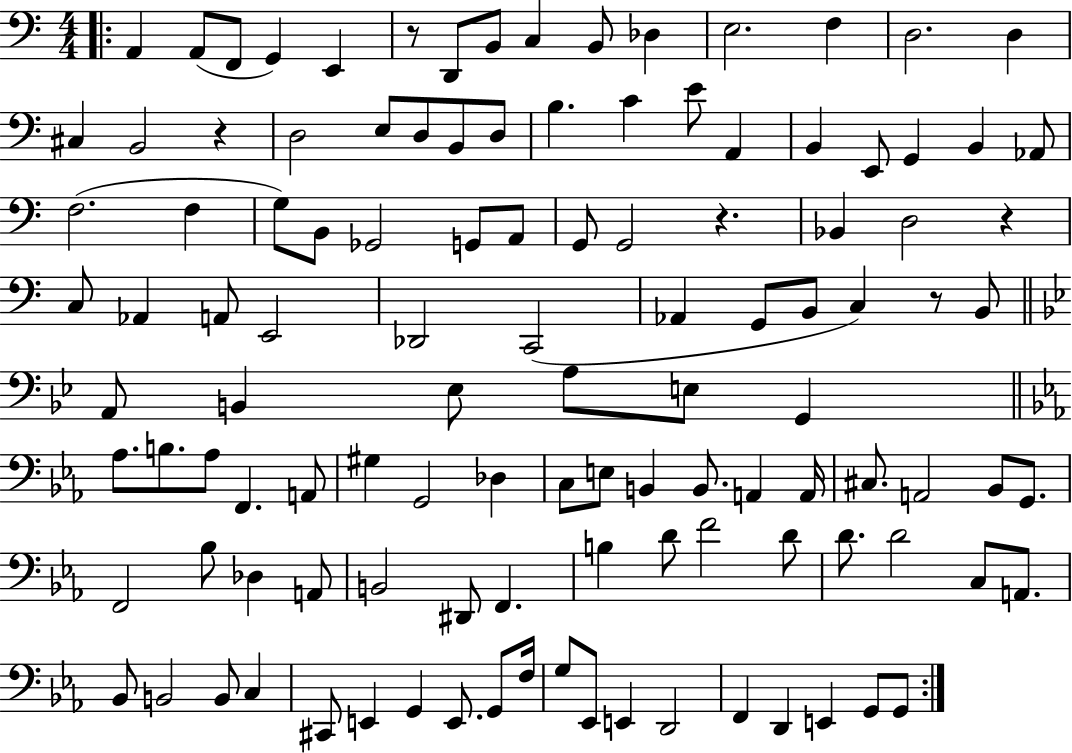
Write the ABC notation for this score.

X:1
T:
M:4/4
L:1/8
K:C clef=bass
|: A,,2 (A,, F,, G,,2) E,,2 | z D,, B,, C,2 B,, _D,2 | E,6 F,2 | D,6 D,2 |
^C,2 B,,4 z2 | D,4 E, D, B,, D, | B,3 C2 E A,,2 | B,,2 E,, G,,2 B,,2 _A,, |
(F,6 F,2 | G,) B,, _G,,4 =G,, A,, | G,, G,,4 z3 | _B,,2 D,4 z2 |
C, _A,,2 =A,, E,,4 | _D,,4 (C,,4 | _A,,2 G,, B,, C,2) z B,, ||
K:Bb clef=bass
A,, =B,,2 E, A, =E, G,,2 ||
K:Cm clef=bass
A,3/2 =B,3/2 A, F,,3 =A,, | ^G,2 =G,,4 _D,2 | C, =E, =B,,2 =B,,3/2 =A,,2 =A,,/2 | ^C,3/2 =A,,4 B,, G,,3/2 |
F,,4 B, _D,2 =A,, | =B,,4 ^D,, F,,3 | =B,2 D F4 D | D3/2 D4 C, =A,,3/2 |
B,, =B,,4 =B,, C,2 | ^C,, =E,,2 G,,2 =E,,3/2 G,, F,/2 | G, E,, =E,,2 D,,4 | F,,2 D,,2 =E,,2 G,, G,, :|